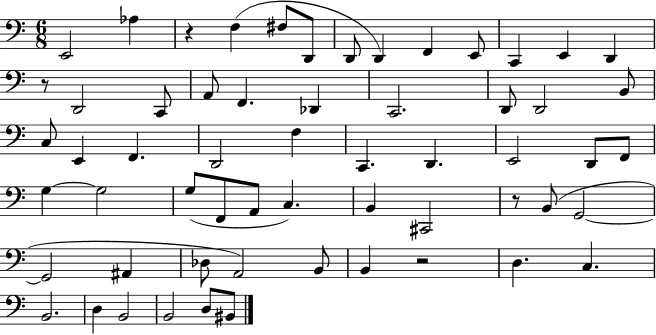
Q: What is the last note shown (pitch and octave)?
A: B#2